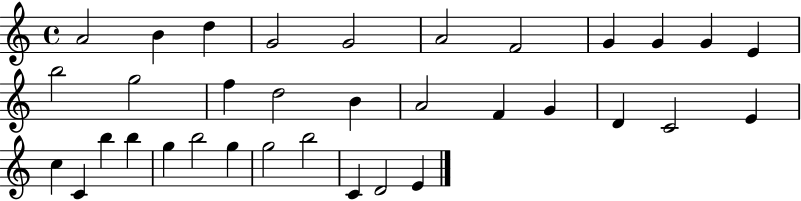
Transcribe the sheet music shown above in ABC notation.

X:1
T:
M:C
L:1/8
K:C
A4 B2 d2 | G4 G4 | A4 F4 | G2 G2 G2 E2 |
b4 g4 | f2 d4 B2 | A4 F2 G2 | D2 C4 E2 |
c2 C2 b2 b2 | g2 b4 g2 | g4 b4 | C2 D4 E2 |]